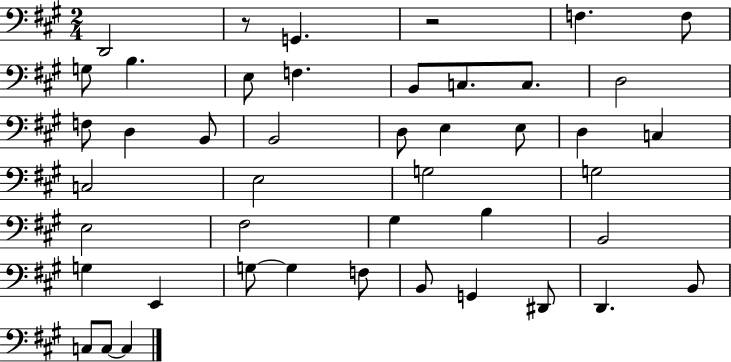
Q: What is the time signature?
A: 2/4